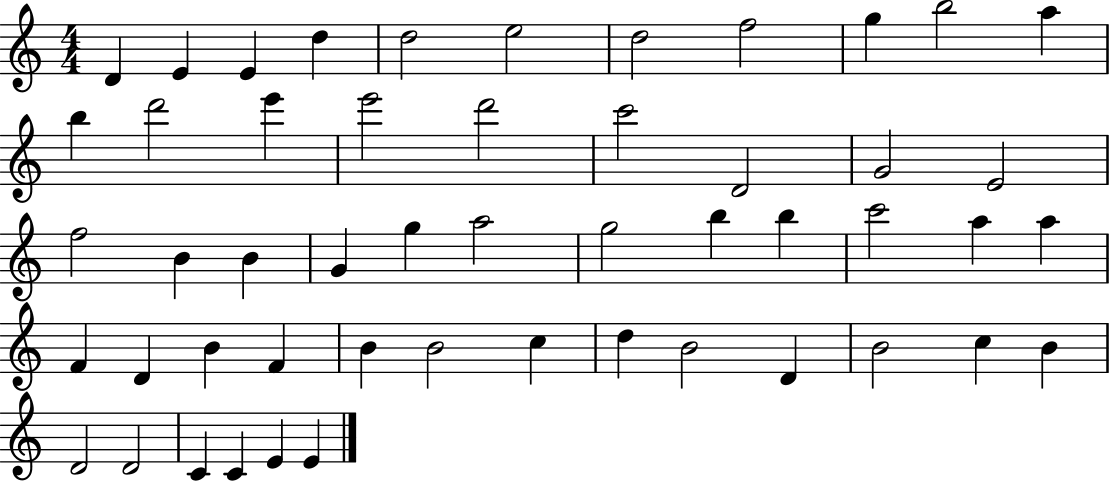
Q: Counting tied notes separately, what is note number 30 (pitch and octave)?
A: C6